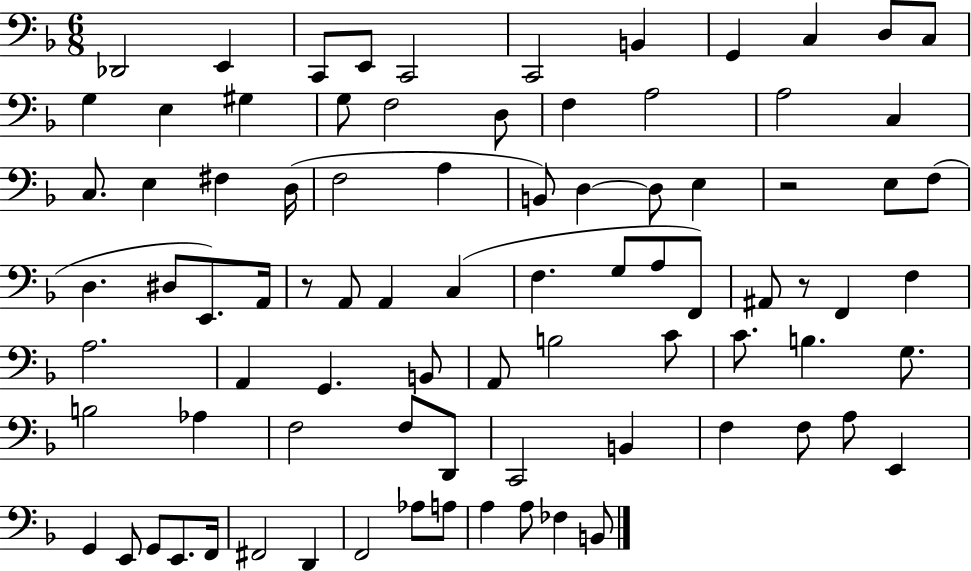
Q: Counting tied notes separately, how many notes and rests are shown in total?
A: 85